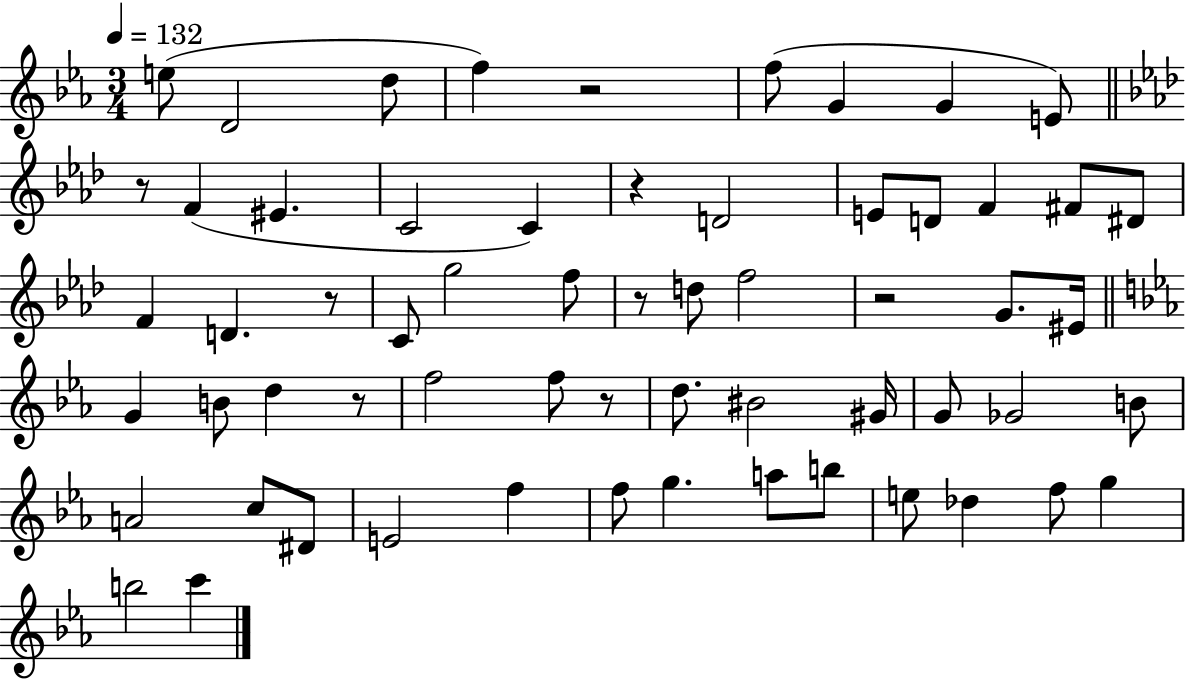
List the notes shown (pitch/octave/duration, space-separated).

E5/e D4/h D5/e F5/q R/h F5/e G4/q G4/q E4/e R/e F4/q E#4/q. C4/h C4/q R/q D4/h E4/e D4/e F4/q F#4/e D#4/e F4/q D4/q. R/e C4/e G5/h F5/e R/e D5/e F5/h R/h G4/e. E#4/s G4/q B4/e D5/q R/e F5/h F5/e R/e D5/e. B#4/h G#4/s G4/e Gb4/h B4/e A4/h C5/e D#4/e E4/h F5/q F5/e G5/q. A5/e B5/e E5/e Db5/q F5/e G5/q B5/h C6/q